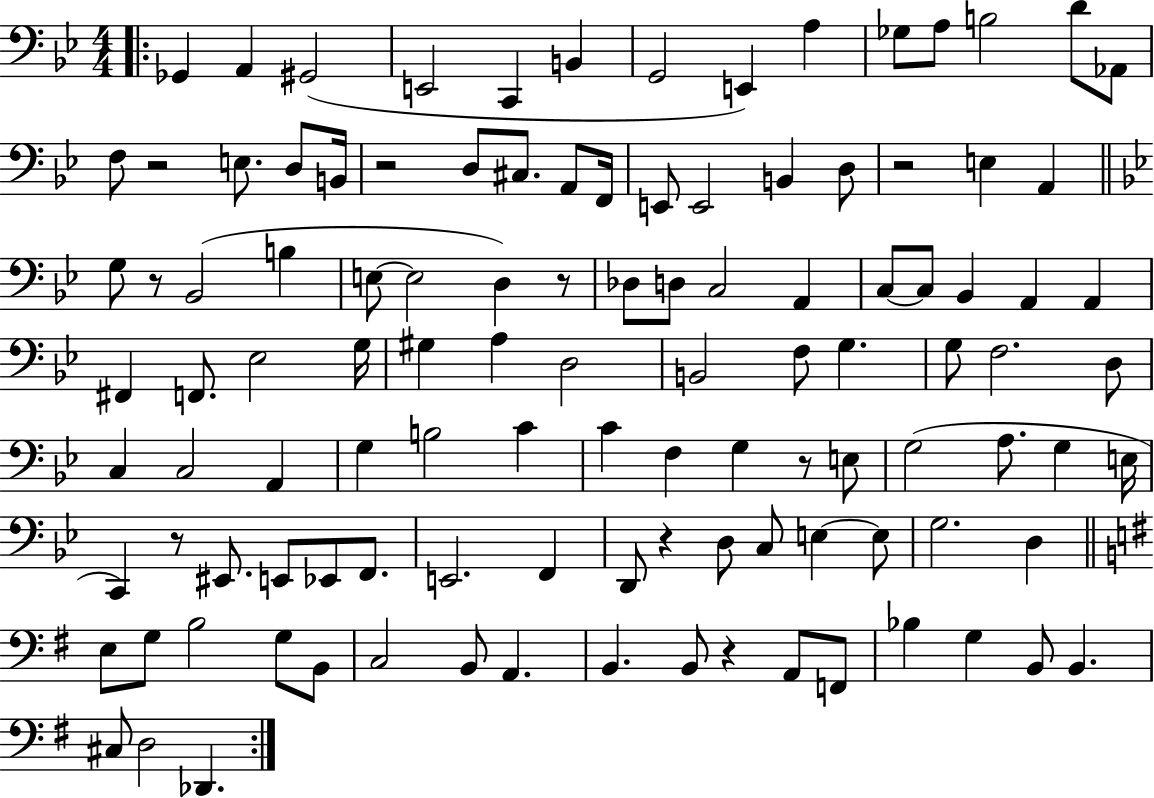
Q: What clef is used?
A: bass